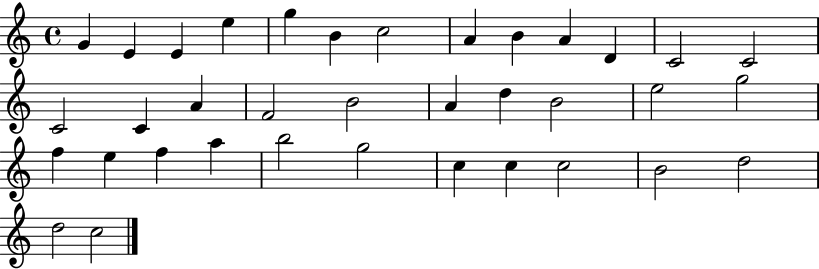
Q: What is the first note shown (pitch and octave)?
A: G4